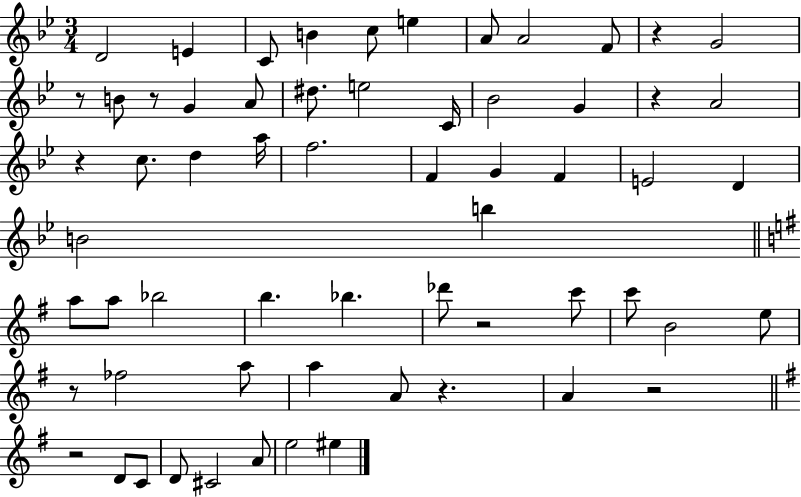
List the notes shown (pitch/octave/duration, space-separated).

D4/h E4/q C4/e B4/q C5/e E5/q A4/e A4/h F4/e R/q G4/h R/e B4/e R/e G4/q A4/e D#5/e. E5/h C4/s Bb4/h G4/q R/q A4/h R/q C5/e. D5/q A5/s F5/h. F4/q G4/q F4/q E4/h D4/q B4/h B5/q A5/e A5/e Bb5/h B5/q. Bb5/q. Db6/e R/h C6/e C6/e B4/h E5/e R/e Fb5/h A5/e A5/q A4/e R/q. A4/q R/h R/h D4/e C4/e D4/e C#4/h A4/e E5/h E#5/q